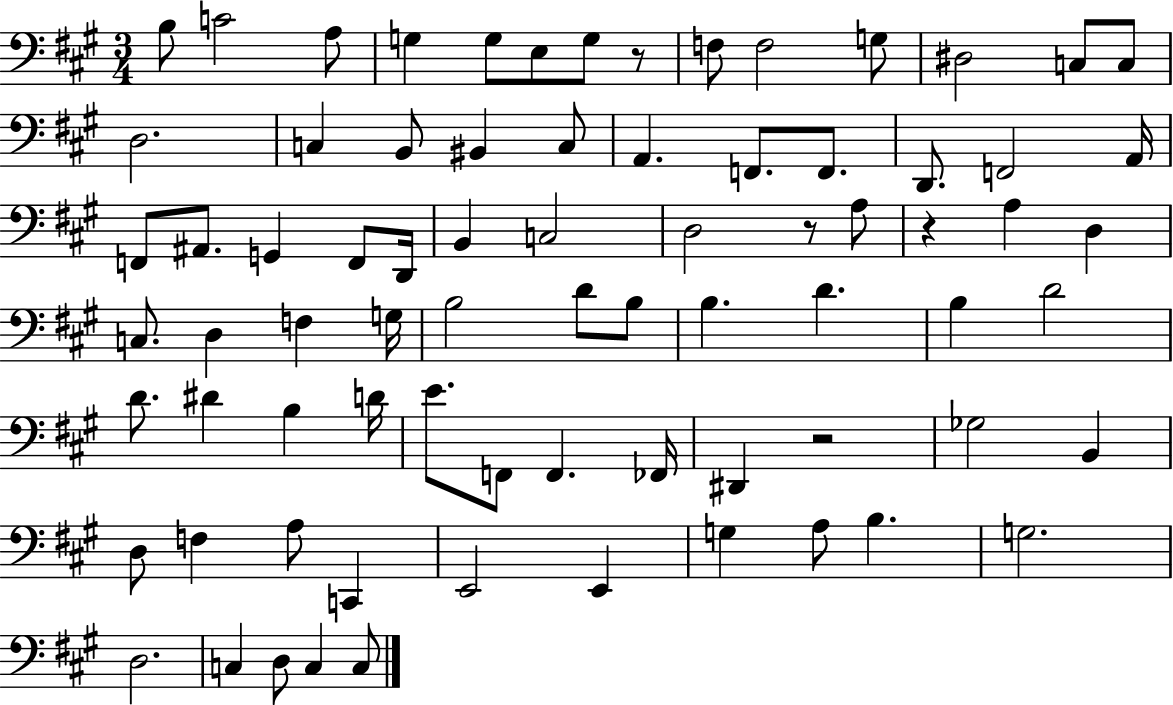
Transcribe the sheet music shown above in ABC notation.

X:1
T:
M:3/4
L:1/8
K:A clef=bass
B, =C4 A, | =G,2 =G, E, =G, z | =F, =F,4 =G, | ^D,4 =C, =C, |
D,6 | =C,2 B,, ^B,,2 =C, | A,,3 =F,,3/2 =F,,3/2 | D,,3/2 =F,,4 A,,/2 |
=F,, ^A,,3/2 =G,,2 =F,, D,,/2 | B,,2 =C,4 | D,4 z A, | z2 A,2 D,2 |
=C,3/2 D,2 =F,2 =G,/2 | B,4 D B, | B,3 D3 | B,2 D4 |
D3/2 ^D2 B,2 =D/2 | E3/2 =F,, =F,,3 _F,,/2 | ^D,,2 z4 | _G,4 B,,2 |
D, =F,2 A, =C,,2 | E,,4 E,,2 | =G,2 A, B,3 | =G,6 |
D,6 | =C,2 D, =C,2 =C, |]